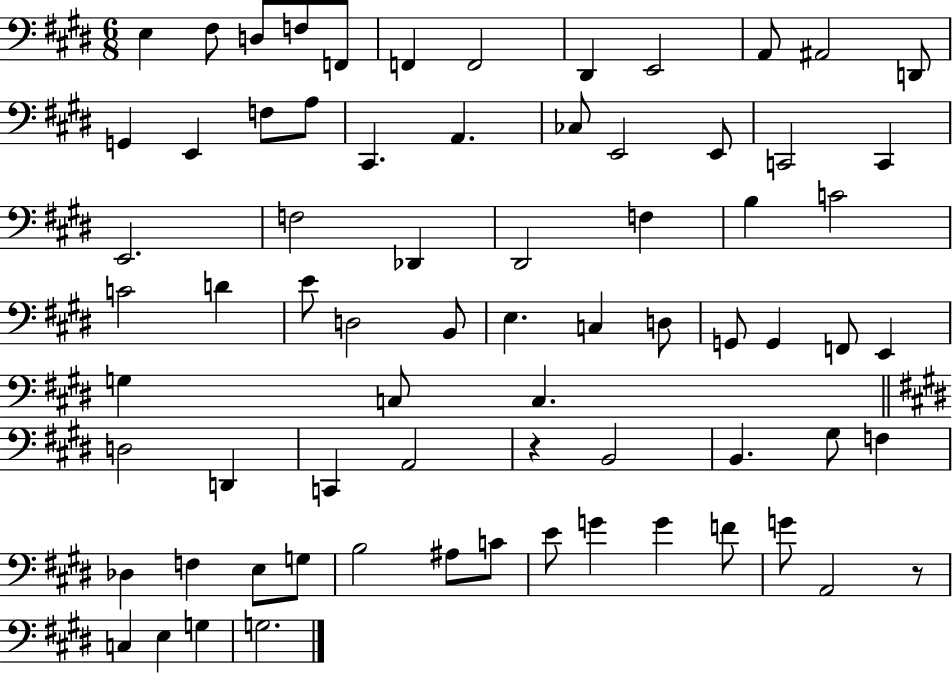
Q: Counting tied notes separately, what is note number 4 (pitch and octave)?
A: F3